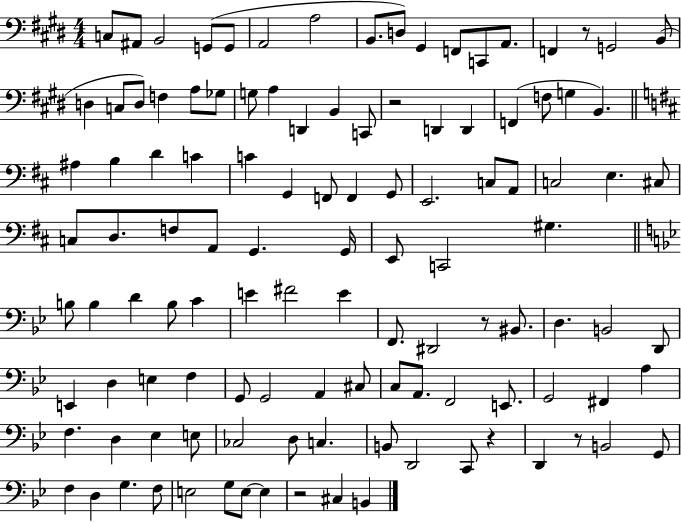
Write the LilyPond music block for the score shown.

{
  \clef bass
  \numericTimeSignature
  \time 4/4
  \key e \major
  c8 ais,8 b,2 g,8( g,8 | a,2 a2 | b,8. d8) gis,4 f,8 c,8 a,8. | f,4 r8 g,2 b,8( | \break d4 c8 d8) f4 a8 ges8 | g8 a4 d,4 b,4 c,8 | r2 d,4 d,4 | f,4( f8 g4 b,4.) | \break \bar "||" \break \key d \major ais4 b4 d'4 c'4 | c'4 g,4 f,8 f,4 g,8 | e,2. c8 a,8 | c2 e4. cis8 | \break c8 d8. f8 a,8 g,4. g,16 | e,8 c,2 gis4. | \bar "||" \break \key bes \major b8 b4 d'4 b8 c'4 | e'4 fis'2 e'4 | f,8. dis,2 r8 bis,8. | d4. b,2 d,8 | \break e,4 d4 e4 f4 | g,8 g,2 a,4 cis8 | c8 a,8. f,2 e,8. | g,2 fis,4 a4 | \break f4. d4 ees4 e8 | ces2 d8 c4. | b,8 d,2 c,8 r4 | d,4 r8 b,2 g,8 | \break f4 d4 g4. f8 | e2 g8 e8~ e4 | r2 cis4 b,4 | \bar "|."
}